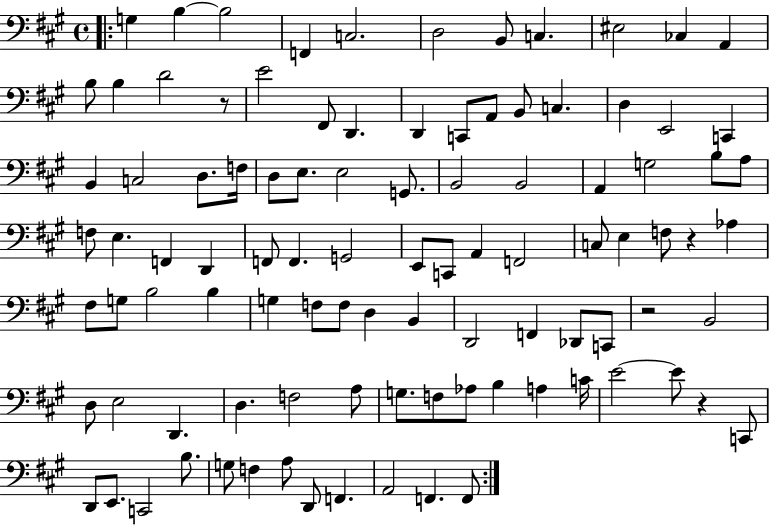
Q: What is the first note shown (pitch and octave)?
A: G3